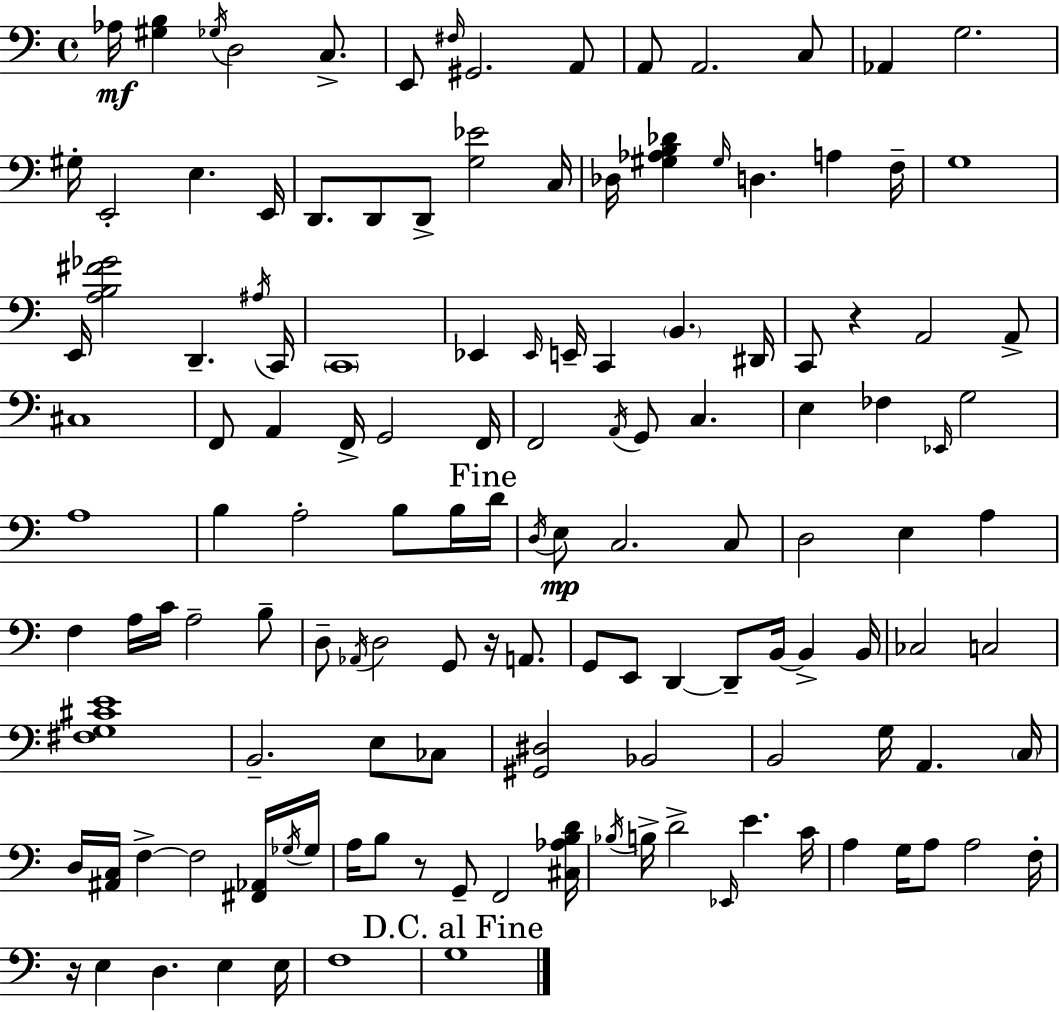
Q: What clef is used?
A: bass